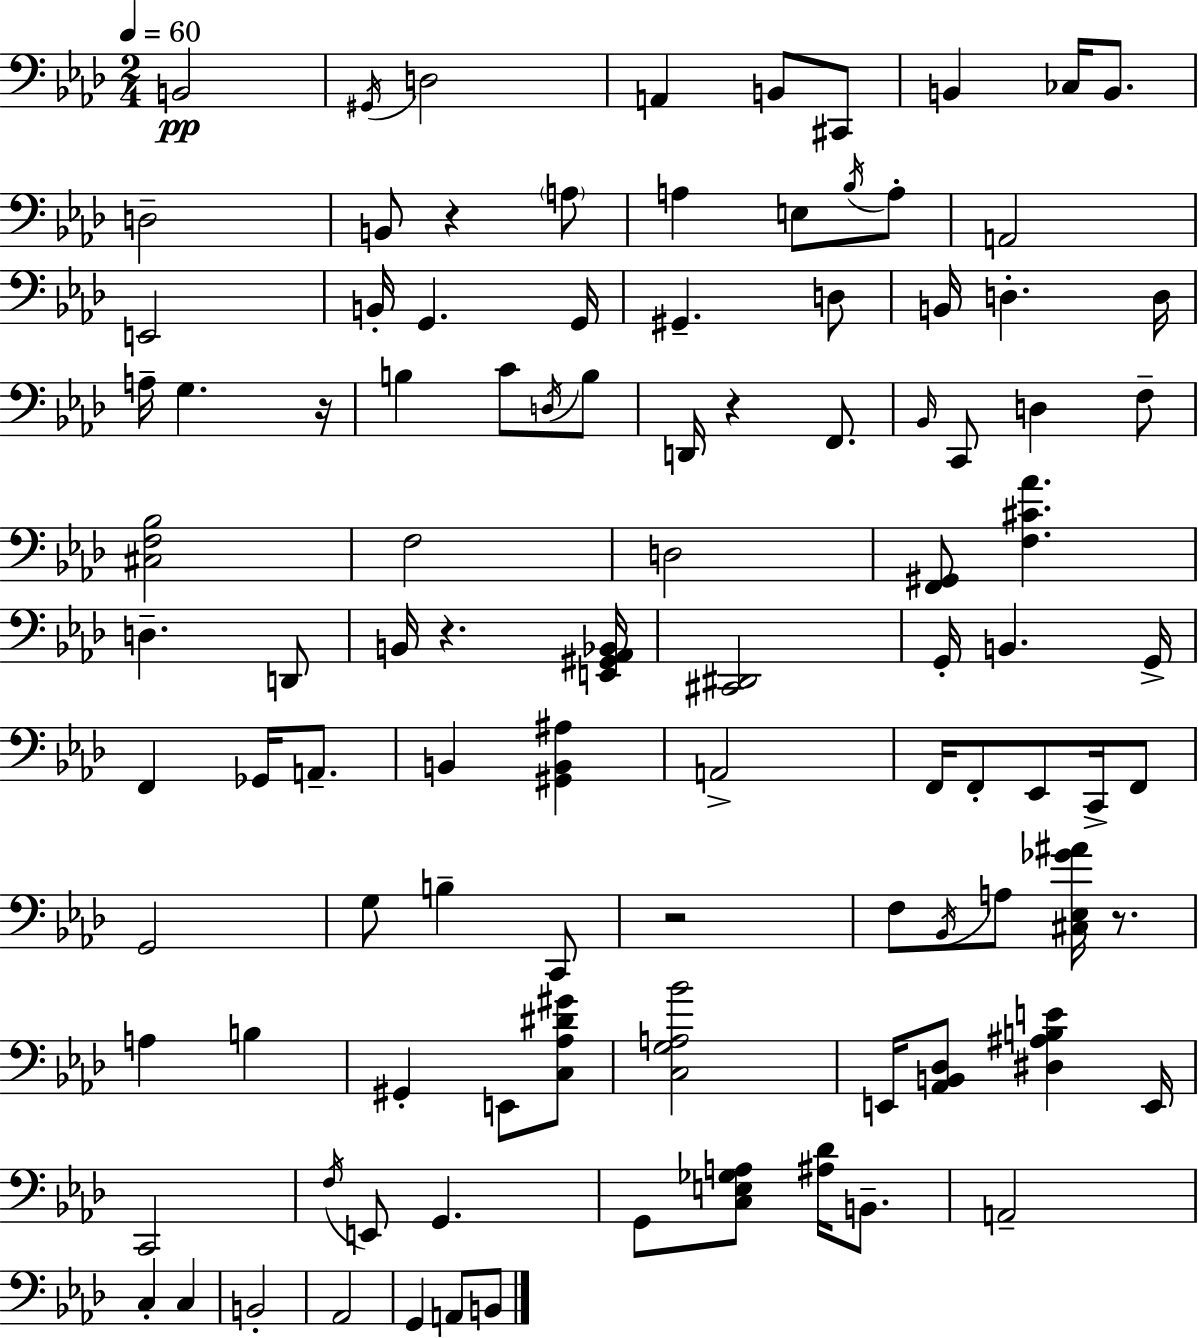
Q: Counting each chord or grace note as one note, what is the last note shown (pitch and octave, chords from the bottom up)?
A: B2